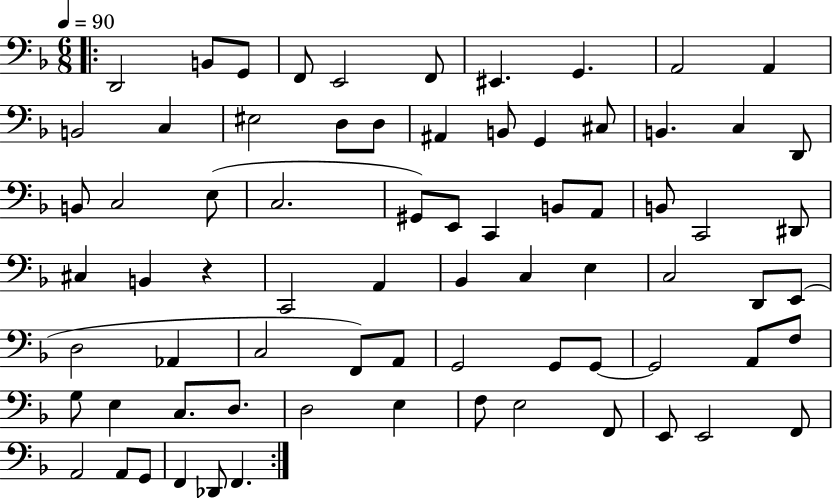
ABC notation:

X:1
T:
M:6/8
L:1/8
Q:1/4=90
K:F clef=bass
|: D,,4 =B,, G,, | F,, E,,4 F,, | ^E,,3 G,,3 | A,,4 A,,2 |
=B,,4 C,2 | ^E,4 D, D, | ^A,,2 =B,, G,,2 ^C, | =B,,3 C,2 D,, |
=B,, C,4 (E, | C,6 | ^G,,) E,, C,,2 =B,, A,, | =B,, C,,4 ^D,, |
^C,2 =B,,2 z2 | C,,4 A,,2 | B,,2 C,2 E,2 | C,4 D,, (E,, |
D,4 _A,,2 | C,4 F,,) A,, | G,,4 G,, G,,- | G,,4 A,, F, |
G, E,2 C,3/2 D,3/2 | D,4 E,2 | F, E,4 F,, | E,, E,,4 F,, |
A,,4 A,, G,, | F,,2 _D,, F,,3 :|